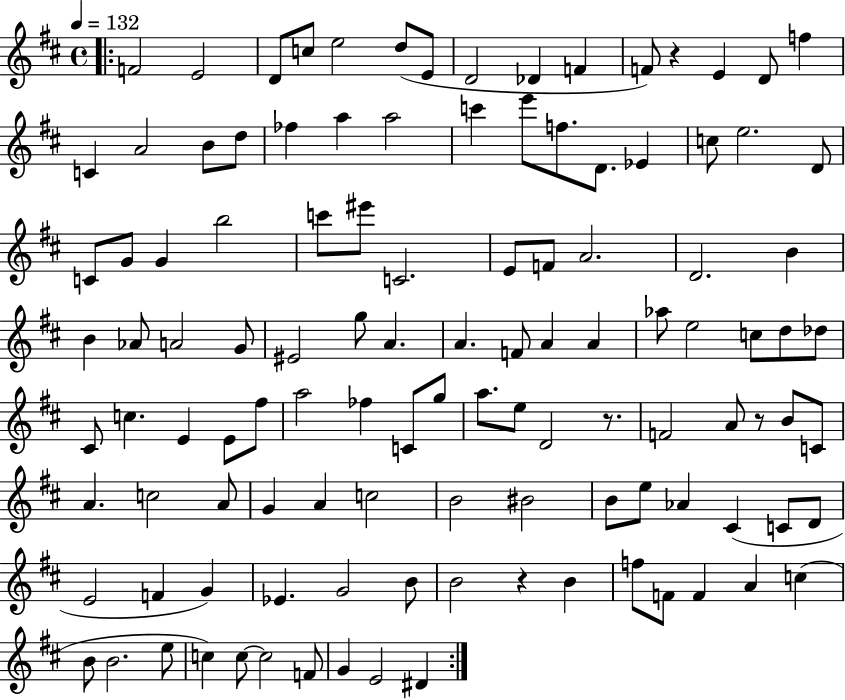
{
  \clef treble
  \time 4/4
  \defaultTimeSignature
  \key d \major
  \tempo 4 = 132
  \repeat volta 2 { \bar ".|:" f'2 e'2 | d'8 c''8 e''2 d''8( e'8 | d'2 des'4 f'4 | f'8) r4 e'4 d'8 f''4 | \break c'4 a'2 b'8 d''8 | fes''4 a''4 a''2 | c'''4 e'''8 f''8. d'8. ees'4 | c''8 e''2. d'8 | \break c'8 g'8 g'4 b''2 | c'''8 eis'''8 c'2. | e'8 f'8 a'2. | d'2. b'4 | \break b'4 aes'8 a'2 g'8 | eis'2 g''8 a'4. | a'4. f'8 a'4 a'4 | aes''8 e''2 c''8 d''8 des''8 | \break cis'8 c''4. e'4 e'8 fis''8 | a''2 fes''4 c'8 g''8 | a''8. e''8 d'2 r8. | f'2 a'8 r8 b'8 c'8 | \break a'4. c''2 a'8 | g'4 a'4 c''2 | b'2 bis'2 | b'8 e''8 aes'4 cis'4( c'8 d'8 | \break e'2 f'4 g'4) | ees'4. g'2 b'8 | b'2 r4 b'4 | f''8 f'8 f'4 a'4 c''4( | \break b'8 b'2. e''8 | c''4) c''8~ c''2 f'8 | g'4 e'2 dis'4 | }
}